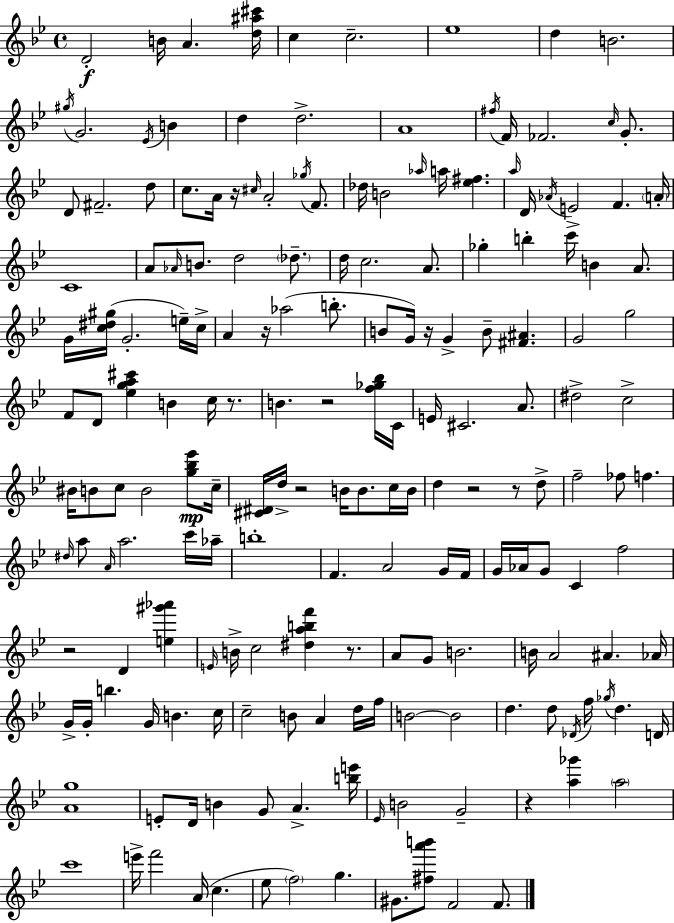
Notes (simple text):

D4/h B4/s A4/q. [D5,A#5,C#6]/s C5/q C5/h. Eb5/w D5/q B4/h. {G#5/s} G4/h. {Eb4/s} B4/q D5/q D5/h. A4/w {F#5/s} F4/s Fb4/h. {C5/s} G4/e. D4/e F#4/h. D5/e C5/e. A4/s R/s {C#5/s} A4/h {Gb5/s} F4/e. Db5/s B4/h {Ab5/s} A5/s [Eb5,F#5]/q. {A5/s} D4/s {Ab4/s} E4/h F4/q. A4/s C4/w A4/e {Ab4/s} B4/e. D5/h Db5/e. D5/s C5/h. A4/e. Gb5/q B5/q C6/s B4/q A4/e. G4/s [C5,D#5,G#5]/s G4/h. E5/s C5/s A4/q R/s Ab5/h B5/e. B4/e G4/s R/s G4/q B4/e [F#4,A#4]/q. G4/h G5/h F4/e D4/e [Eb5,G5,A5,C#6]/q B4/q C5/s R/e. B4/q. R/h [F5,Gb5,Bb5]/s C4/s E4/s C#4/h. A4/e. D#5/h C5/h B#4/s B4/e C5/e B4/h [G5,Bb5,Eb6]/e C5/s [C#4,D#4]/s D5/s R/h B4/s B4/e. C5/s B4/s D5/q R/h R/e D5/e F5/h Fb5/e F5/q. {D#5/s} A5/e {A4/s} A5/h. C6/s Ab5/s B5/w F4/q. A4/h G4/s F4/s G4/s Ab4/s G4/e C4/q F5/h R/h D4/q [E5,G#6,Ab6]/q {E4/s} B4/s C5/h [D#5,A5,B5,F6]/q R/e. A4/e G4/e B4/h. B4/s A4/h A#4/q. Ab4/s G4/s G4/s B5/q. G4/s B4/q. C5/s C5/h B4/e A4/q D5/s F5/s B4/h B4/h D5/q. D5/e {Db4/s} F5/s {Gb5/s} D5/q. D4/s [A4,G5]/w E4/e D4/s B4/q G4/e A4/q. [B5,E6]/s {Eb4/s} B4/h G4/h R/q [A5,Gb6]/q A5/h C6/w E6/s F6/h A4/s C5/q. Eb5/e F5/h G5/q. G#4/e. [F#5,A6,B6]/e F4/h F4/e.